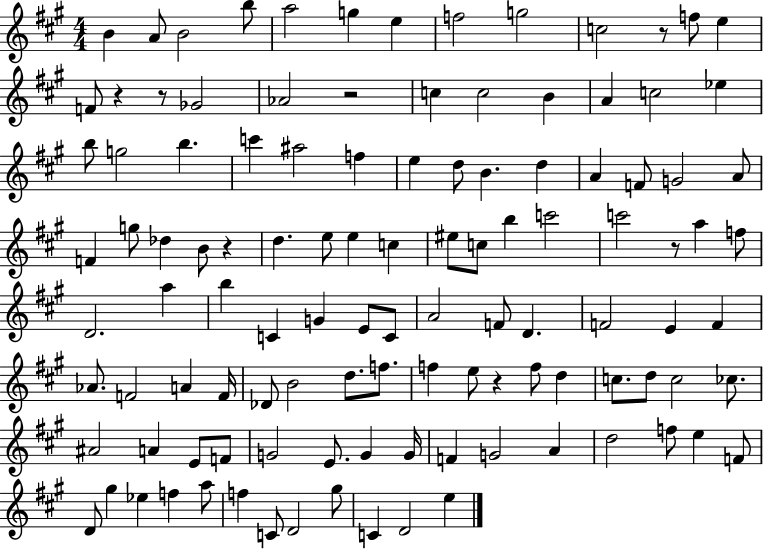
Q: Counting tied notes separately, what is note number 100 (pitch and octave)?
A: F5